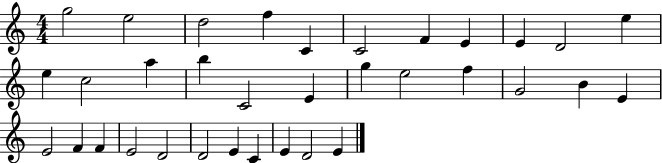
{
  \clef treble
  \numericTimeSignature
  \time 4/4
  \key c \major
  g''2 e''2 | d''2 f''4 c'4 | c'2 f'4 e'4 | e'4 d'2 e''4 | \break e''4 c''2 a''4 | b''4 c'2 e'4 | g''4 e''2 f''4 | g'2 b'4 e'4 | \break e'2 f'4 f'4 | e'2 d'2 | d'2 e'4 c'4 | e'4 d'2 e'4 | \break \bar "|."
}